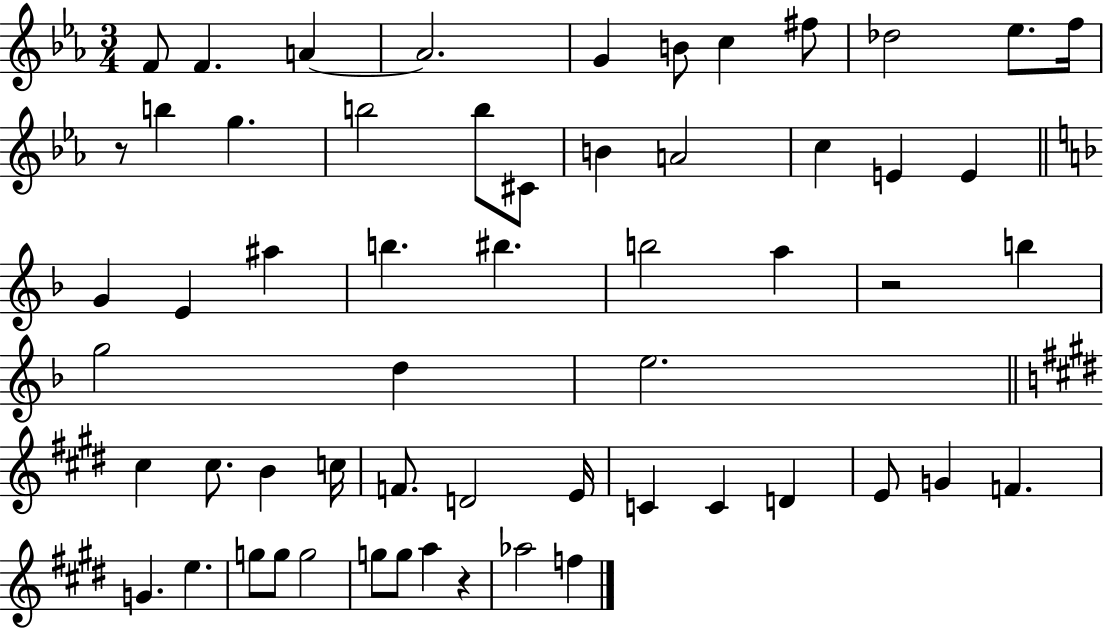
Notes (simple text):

F4/e F4/q. A4/q A4/h. G4/q B4/e C5/q F#5/e Db5/h Eb5/e. F5/s R/e B5/q G5/q. B5/h B5/e C#4/e B4/q A4/h C5/q E4/q E4/q G4/q E4/q A#5/q B5/q. B#5/q. B5/h A5/q R/h B5/q G5/h D5/q E5/h. C#5/q C#5/e. B4/q C5/s F4/e. D4/h E4/s C4/q C4/q D4/q E4/e G4/q F4/q. G4/q. E5/q. G5/e G5/e G5/h G5/e G5/e A5/q R/q Ab5/h F5/q